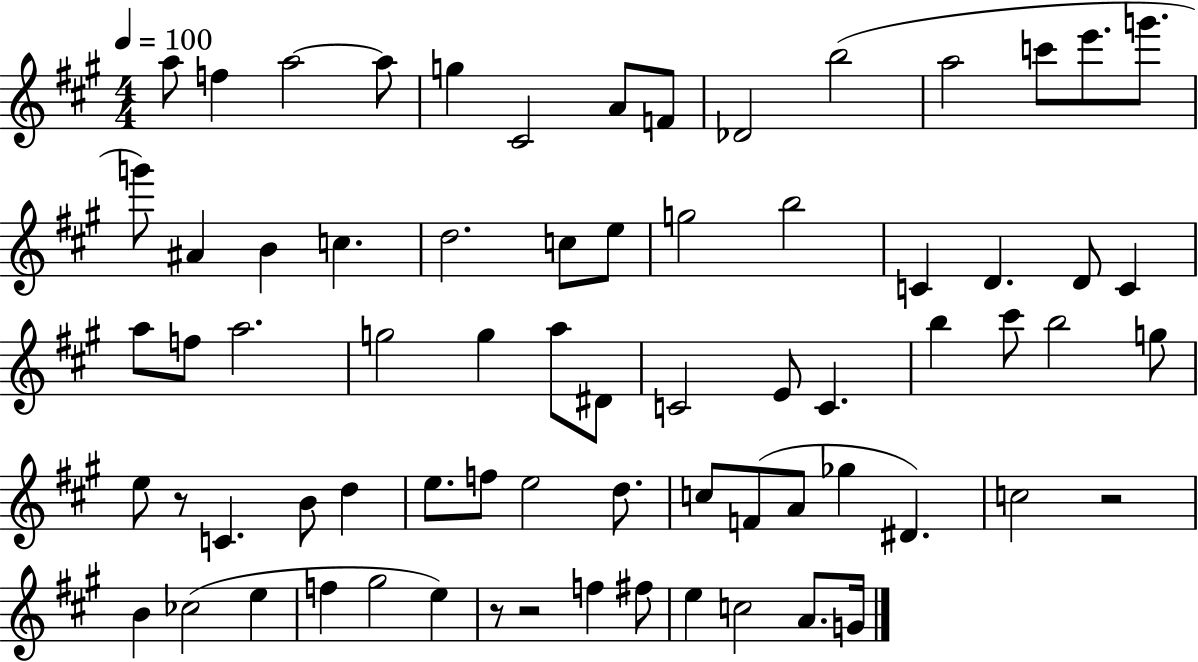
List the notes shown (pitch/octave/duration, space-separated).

A5/e F5/q A5/h A5/e G5/q C#4/h A4/e F4/e Db4/h B5/h A5/h C6/e E6/e. G6/e. G6/e A#4/q B4/q C5/q. D5/h. C5/e E5/e G5/h B5/h C4/q D4/q. D4/e C4/q A5/e F5/e A5/h. G5/h G5/q A5/e D#4/e C4/h E4/e C4/q. B5/q C#6/e B5/h G5/e E5/e R/e C4/q. B4/e D5/q E5/e. F5/e E5/h D5/e. C5/e F4/e A4/e Gb5/q D#4/q. C5/h R/h B4/q Cb5/h E5/q F5/q G#5/h E5/q R/e R/h F5/q F#5/e E5/q C5/h A4/e. G4/s